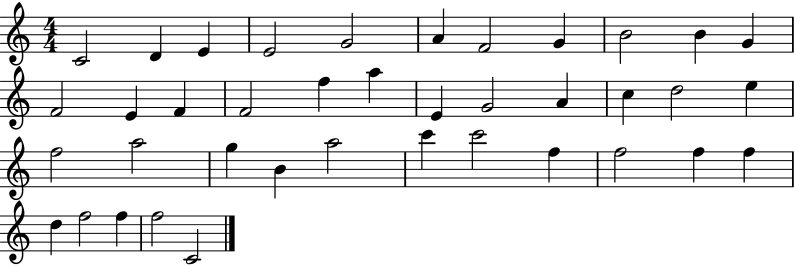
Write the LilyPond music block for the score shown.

{
  \clef treble
  \numericTimeSignature
  \time 4/4
  \key c \major
  c'2 d'4 e'4 | e'2 g'2 | a'4 f'2 g'4 | b'2 b'4 g'4 | \break f'2 e'4 f'4 | f'2 f''4 a''4 | e'4 g'2 a'4 | c''4 d''2 e''4 | \break f''2 a''2 | g''4 b'4 a''2 | c'''4 c'''2 f''4 | f''2 f''4 f''4 | \break d''4 f''2 f''4 | f''2 c'2 | \bar "|."
}